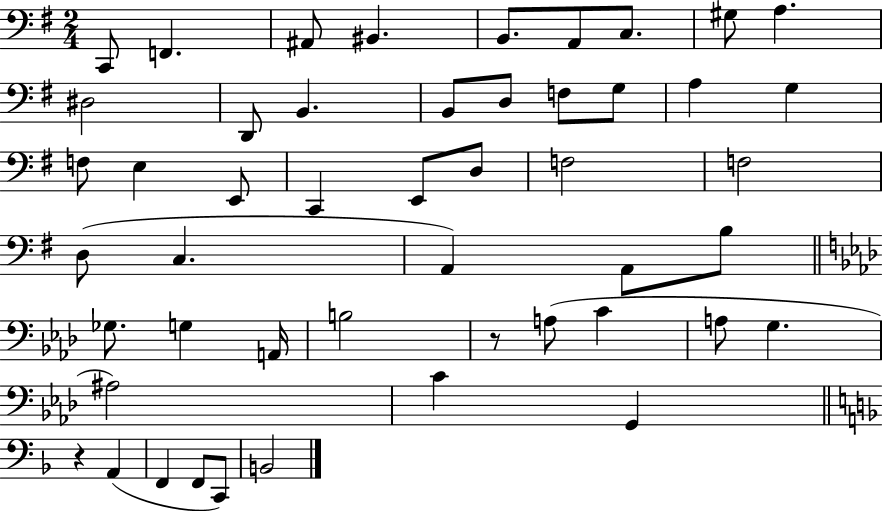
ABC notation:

X:1
T:
M:2/4
L:1/8
K:G clef=bass
C,, =F,,3 | ^A,, ^B,,3 | B,,3/2 A,, C,3/2 | ^G, A,3 |
^D,4 | D,, B,,3 | B,, D, =F, G, | A,2 G,2 |
=F, E,2 E,, | C,,2 E,, D, | =F,4 | =F,4 |
(D, C,3 | A,,2) A,, B, ||
K:Ab clef=bass
_G,3/2 =G,2 =A,,/2 | =B,4 | z (=A, C2 | =A, G,3 |
^A,4) | C2 G,,2 ||
K:F clef=bass
z2 (A,,2 | F,,2 F,, C,,) | =B,,4 |]